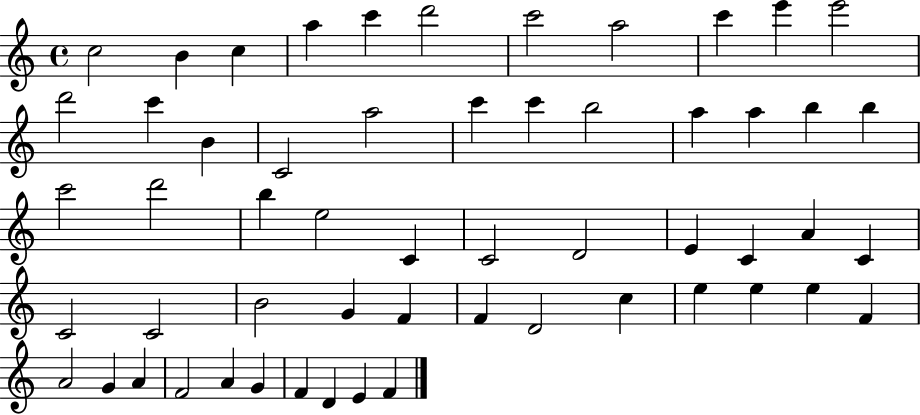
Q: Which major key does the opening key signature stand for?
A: C major